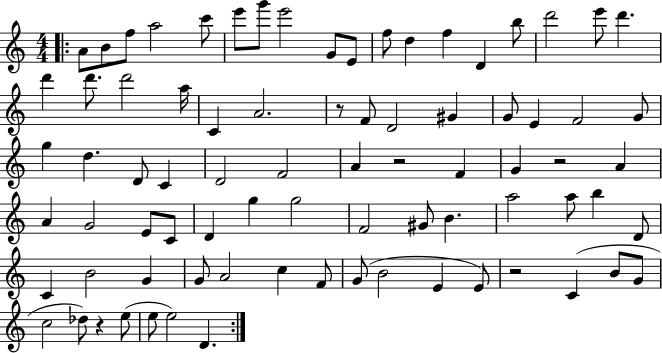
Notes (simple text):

A4/e B4/e F5/e A5/h C6/e E6/e G6/e E6/h G4/e E4/e F5/e D5/q F5/q D4/q B5/e D6/h E6/e D6/q. D6/q D6/e. D6/h A5/s C4/q A4/h. R/e F4/e D4/h G#4/q G4/e E4/q F4/h G4/e G5/q D5/q. D4/e C4/q D4/h F4/h A4/q R/h F4/q G4/q R/h A4/q A4/q G4/h E4/e C4/e D4/q G5/q G5/h F4/h G#4/e B4/q. A5/h A5/e B5/q D4/e C4/q B4/h G4/q G4/e A4/h C5/q F4/e G4/e B4/h E4/q E4/e R/h C4/q B4/e G4/e C5/h Db5/e R/q E5/e E5/e E5/h D4/q.